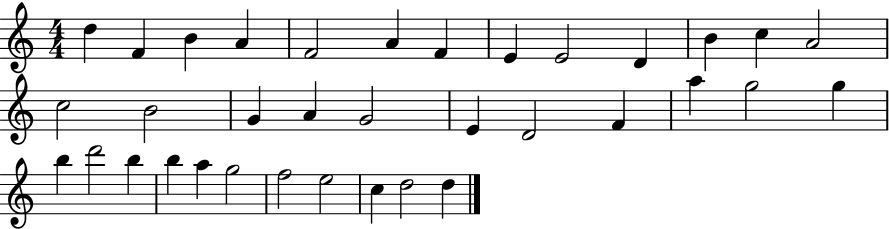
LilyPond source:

{
  \clef treble
  \numericTimeSignature
  \time 4/4
  \key c \major
  d''4 f'4 b'4 a'4 | f'2 a'4 f'4 | e'4 e'2 d'4 | b'4 c''4 a'2 | \break c''2 b'2 | g'4 a'4 g'2 | e'4 d'2 f'4 | a''4 g''2 g''4 | \break b''4 d'''2 b''4 | b''4 a''4 g''2 | f''2 e''2 | c''4 d''2 d''4 | \break \bar "|."
}